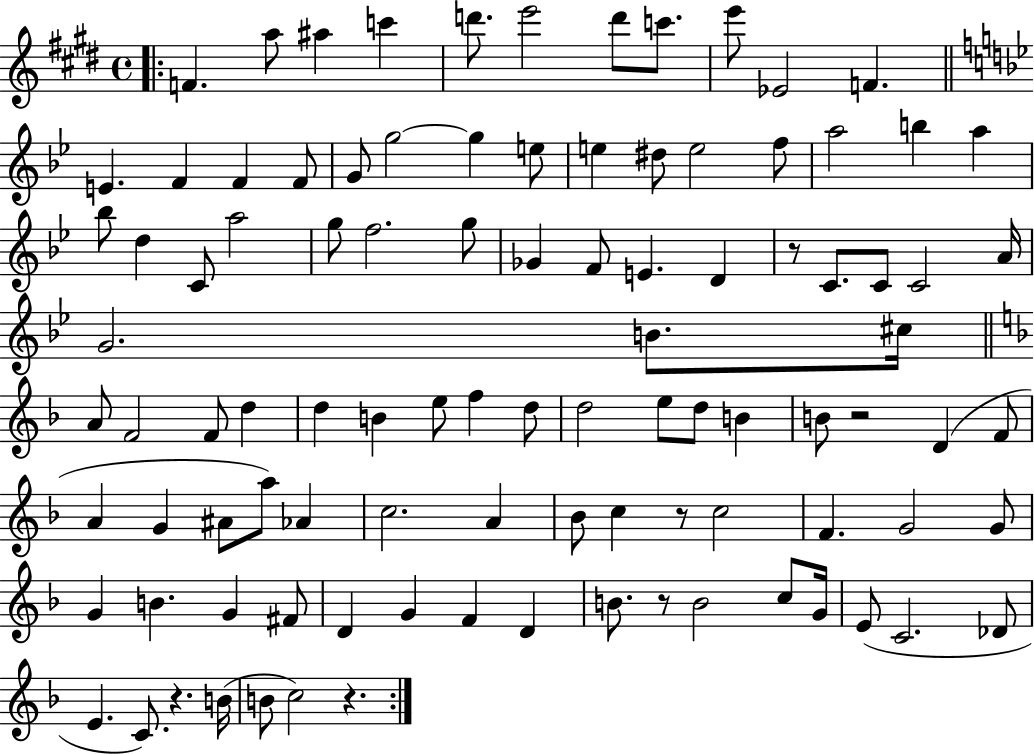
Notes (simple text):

F4/q. A5/e A#5/q C6/q D6/e. E6/h D6/e C6/e. E6/e Eb4/h F4/q. E4/q. F4/q F4/q F4/e G4/e G5/h G5/q E5/e E5/q D#5/e E5/h F5/e A5/h B5/q A5/q Bb5/e D5/q C4/e A5/h G5/e F5/h. G5/e Gb4/q F4/e E4/q. D4/q R/e C4/e. C4/e C4/h A4/s G4/h. B4/e. C#5/s A4/e F4/h F4/e D5/q D5/q B4/q E5/e F5/q D5/e D5/h E5/e D5/e B4/q B4/e R/h D4/q F4/e A4/q G4/q A#4/e A5/e Ab4/q C5/h. A4/q Bb4/e C5/q R/e C5/h F4/q. G4/h G4/e G4/q B4/q. G4/q F#4/e D4/q G4/q F4/q D4/q B4/e. R/e B4/h C5/e G4/s E4/e C4/h. Db4/e E4/q. C4/e. R/q. B4/s B4/e C5/h R/q.